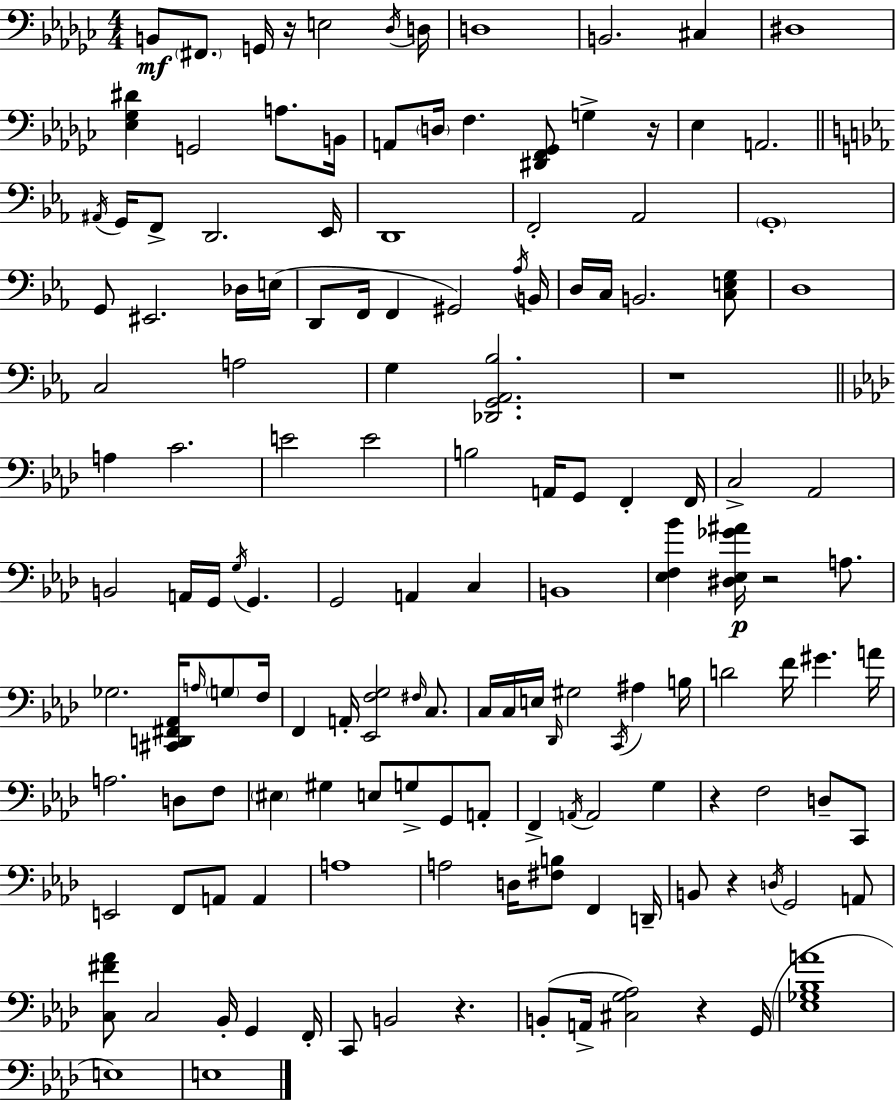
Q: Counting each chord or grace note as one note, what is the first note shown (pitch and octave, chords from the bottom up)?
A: B2